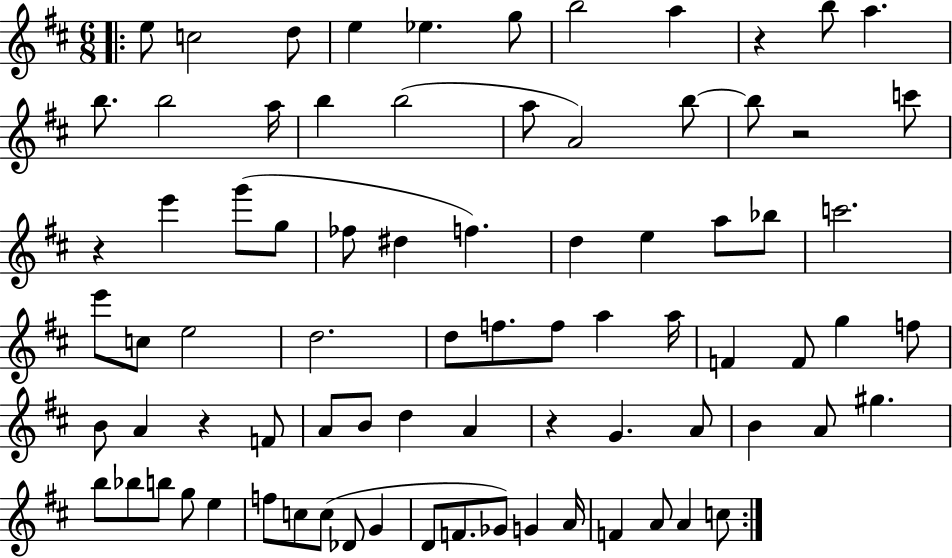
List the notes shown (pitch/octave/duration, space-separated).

E5/e C5/h D5/e E5/q Eb5/q. G5/e B5/h A5/q R/q B5/e A5/q. B5/e. B5/h A5/s B5/q B5/h A5/e A4/h B5/e B5/e R/h C6/e R/q E6/q G6/e G5/e Fb5/e D#5/q F5/q. D5/q E5/q A5/e Bb5/e C6/h. E6/e C5/e E5/h D5/h. D5/e F5/e. F5/e A5/q A5/s F4/q F4/e G5/q F5/e B4/e A4/q R/q F4/e A4/e B4/e D5/q A4/q R/q G4/q. A4/e B4/q A4/e G#5/q. B5/e Bb5/e B5/e G5/e E5/q F5/e C5/e C5/e Db4/e G4/q D4/e F4/e. Gb4/e G4/q A4/s F4/q A4/e A4/q C5/e